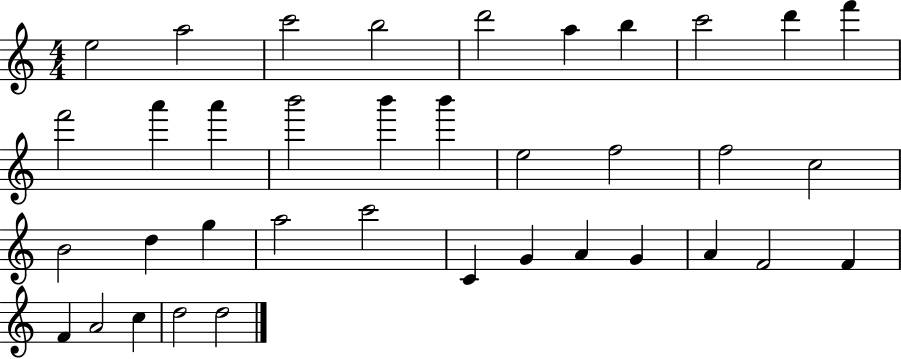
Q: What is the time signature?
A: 4/4